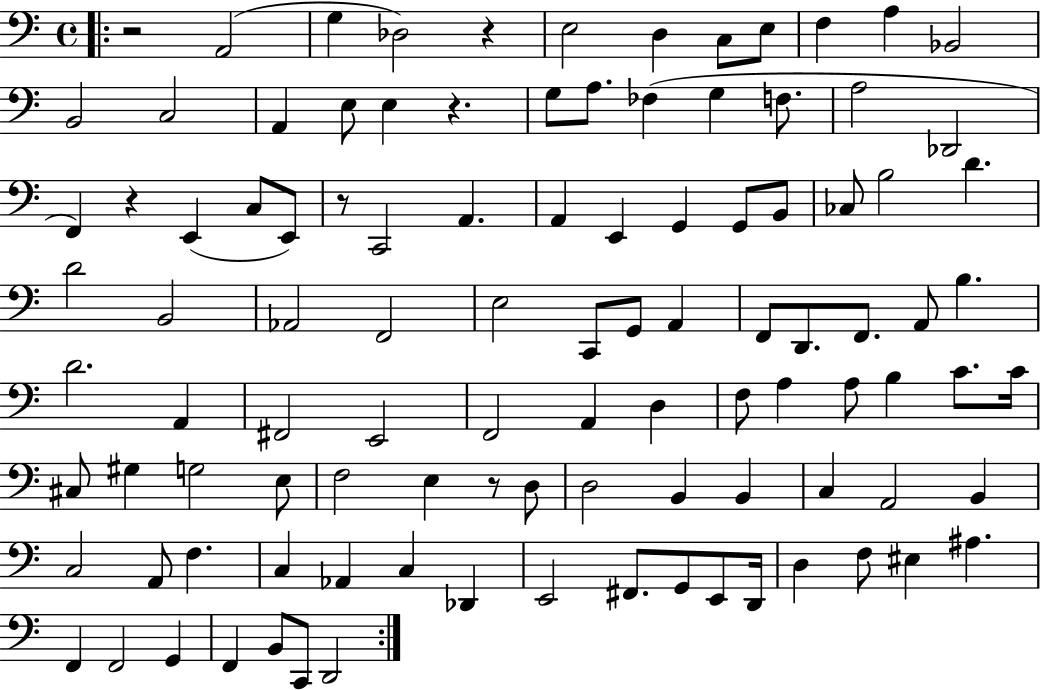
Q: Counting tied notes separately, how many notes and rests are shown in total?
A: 104